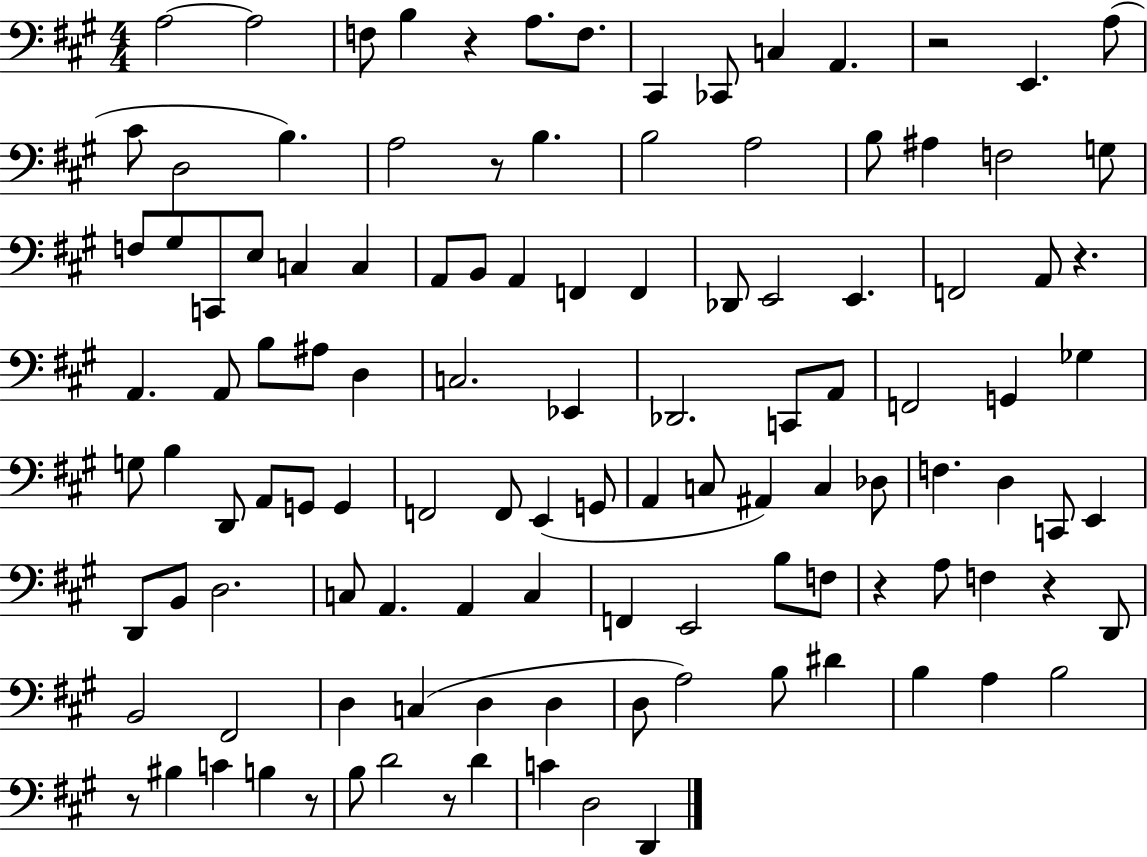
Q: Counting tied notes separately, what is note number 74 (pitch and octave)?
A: D3